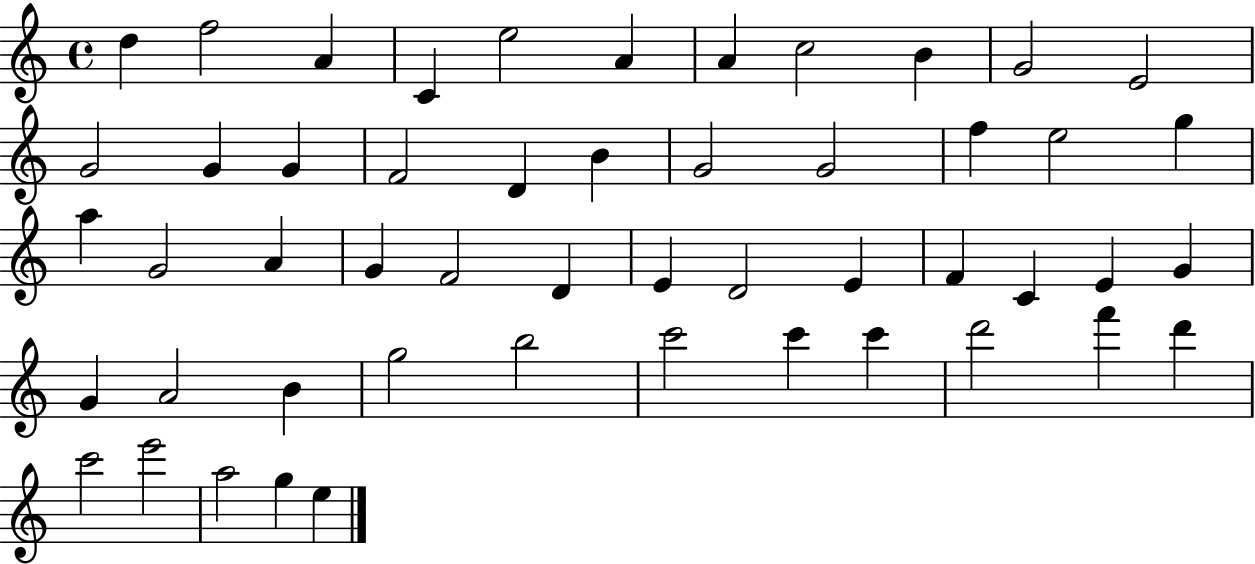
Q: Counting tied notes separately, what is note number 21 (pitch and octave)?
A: E5